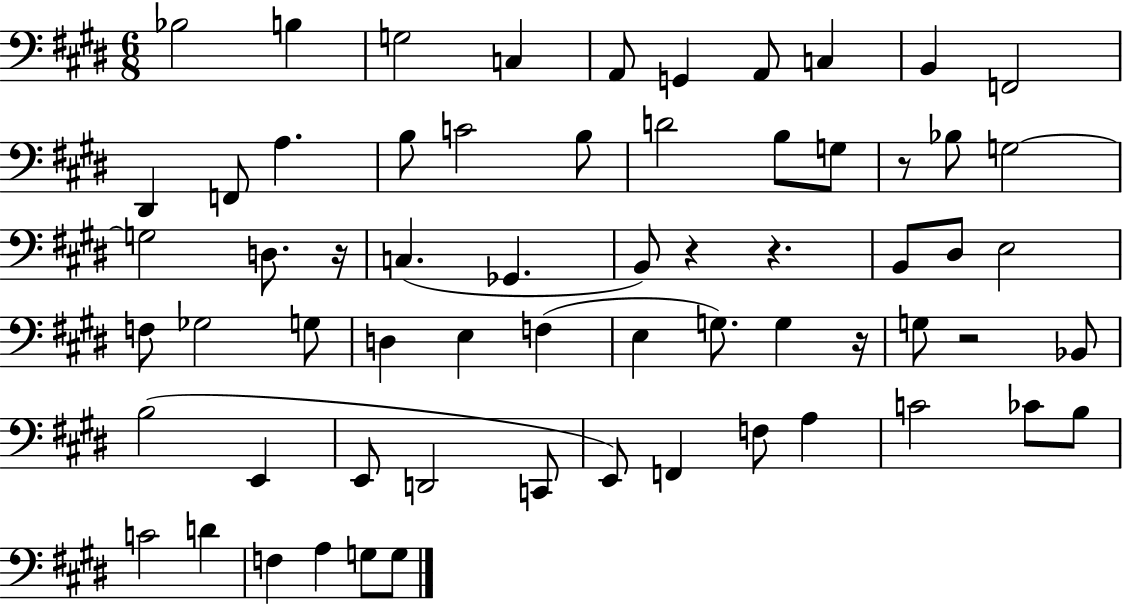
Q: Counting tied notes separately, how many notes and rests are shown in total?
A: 64